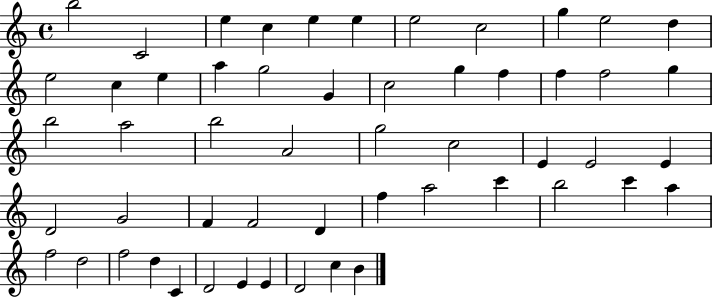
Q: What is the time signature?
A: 4/4